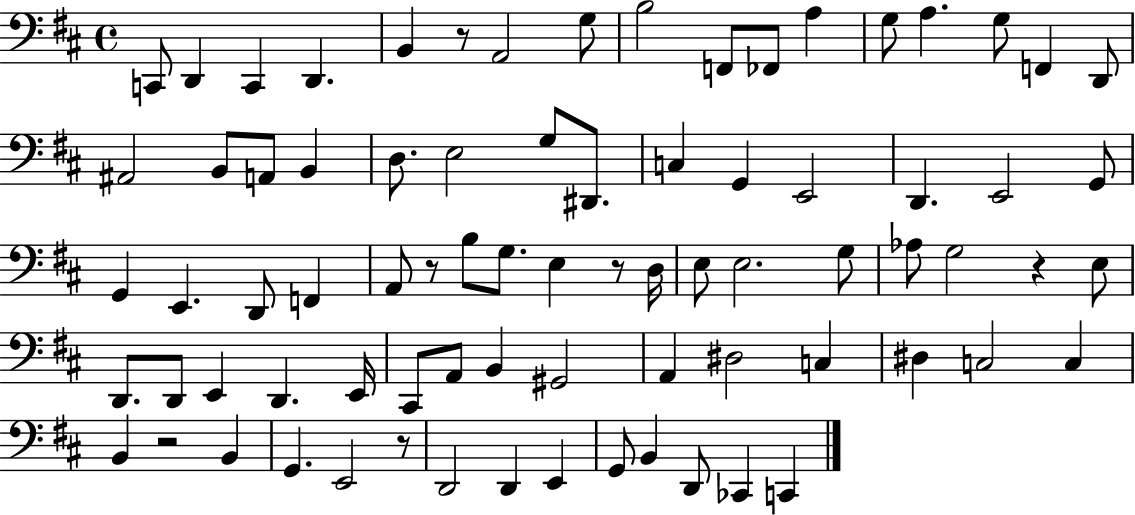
X:1
T:
M:C
L:1/8
K:D clef=bass
=C,, D,,2 =C,,2 D,,3 | B,,2 z A,,4 G, | B,4 =F,, _F,, A,2 | G, A,3 G, =F,,2 D,, |
^A,,4 B,, =A,, B,,2 | D,3/2 E,4 G, ^D,,3/2 | =C,2 G,,2 E,,4 | D,,3 E,,4 G,, |
G,,2 E,,3 D,, =F,,2 | A,, z B, G,3/2 E,2 z D,/2 | E, E,6 G, | _A, G,4 z2 E, |
D,,3/2 D,, E,,2 D,,3 E,,/2 | C,, A,, B,,2 ^G,,4 | A,,2 ^D,4 =C,2 | ^D,2 =C,4 =C,2 |
B,,2 z4 B,,2 | G,,3 E,,4 z | D,,4 D,,2 E,,2 | G,, B,,2 D,, _C,,2 =C,,2 |]